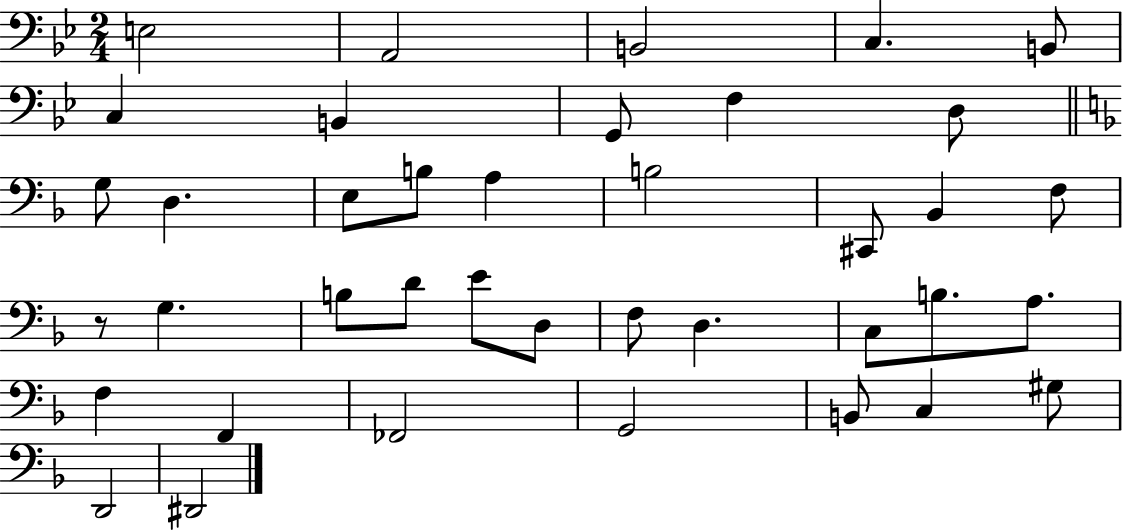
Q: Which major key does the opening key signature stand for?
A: Bb major